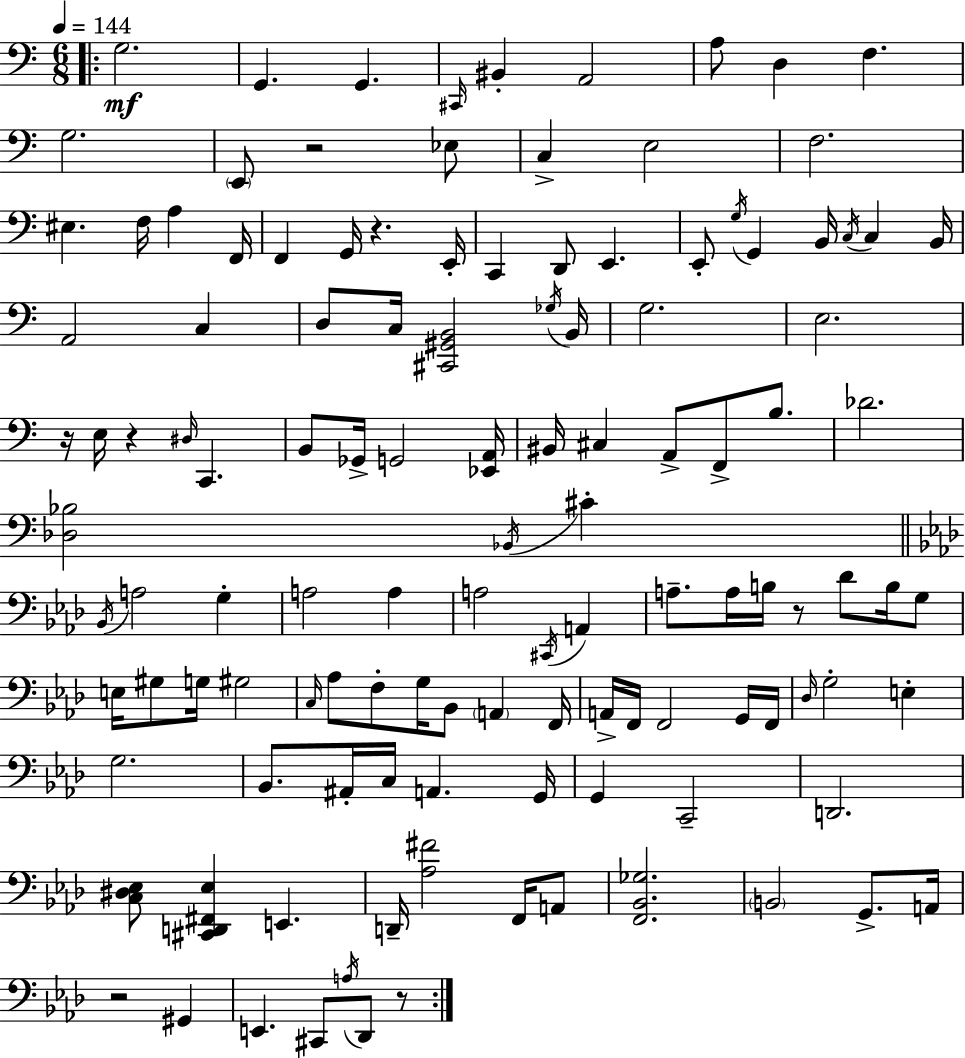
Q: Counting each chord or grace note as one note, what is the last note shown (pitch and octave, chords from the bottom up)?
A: Db2